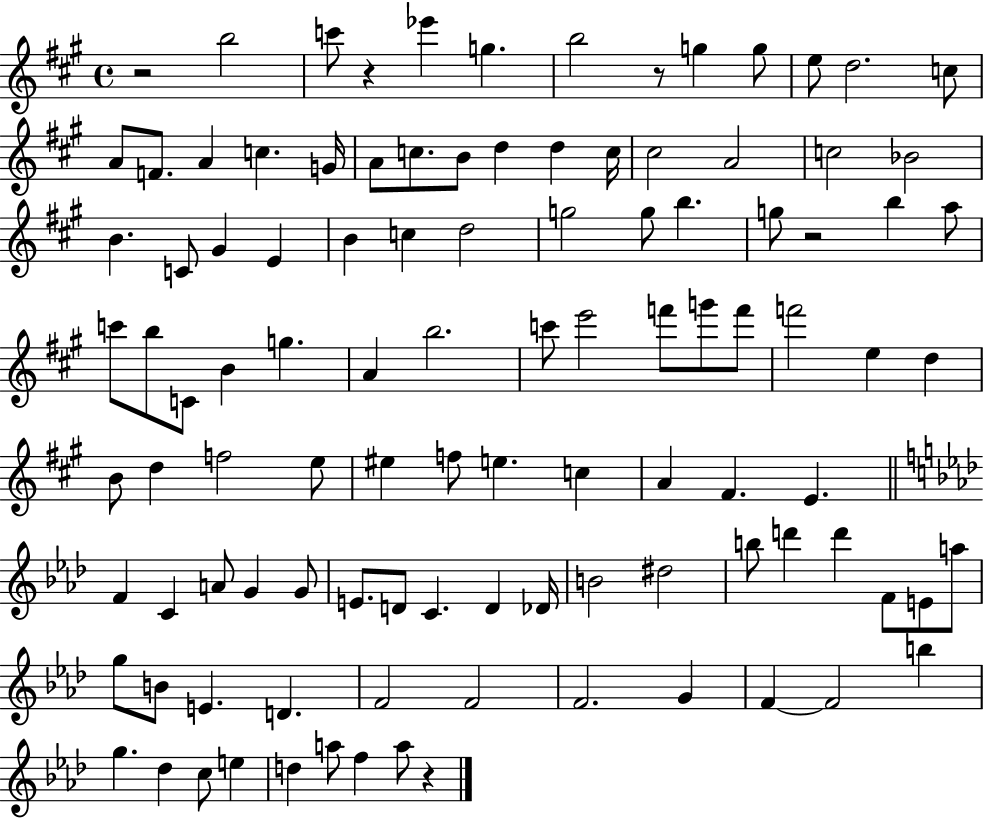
X:1
T:
M:C
L:1/8
K:A
z4 b4 | =c' z2 _e'2 =g3 | b4 z =g2 =g | e d6 =c |
A =F3/2 A2 =c3 =G/2 | A =c3/2 B d2 d2 =c/2 | c4 A4 | =c4 _B4 |
B3 =C G2 E2 | B2 =c2 d4 | =g4 =g b3 | =g z4 b2 a |
=c' b =C B2 =g3 | A2 b6 | =c' e'4 =f' =g' =f' | =f'4 e2 d2 |
B d2 =f4 e | ^e2 =f =e3 =c2 | A2 F3 E3 ||
K:Ab
F2 C2 =A G2 G | =E3/2 =D C3 =D2 _D/2 | =B4 ^d4 | =b =d'2 =d'2 F =E =a |
g =B =E3 =D3 | F4 F4 | F6 G2 | F2- F4 =b2 |
g3 d2 c =e2 | =d2 =a f2 =a z2 |]